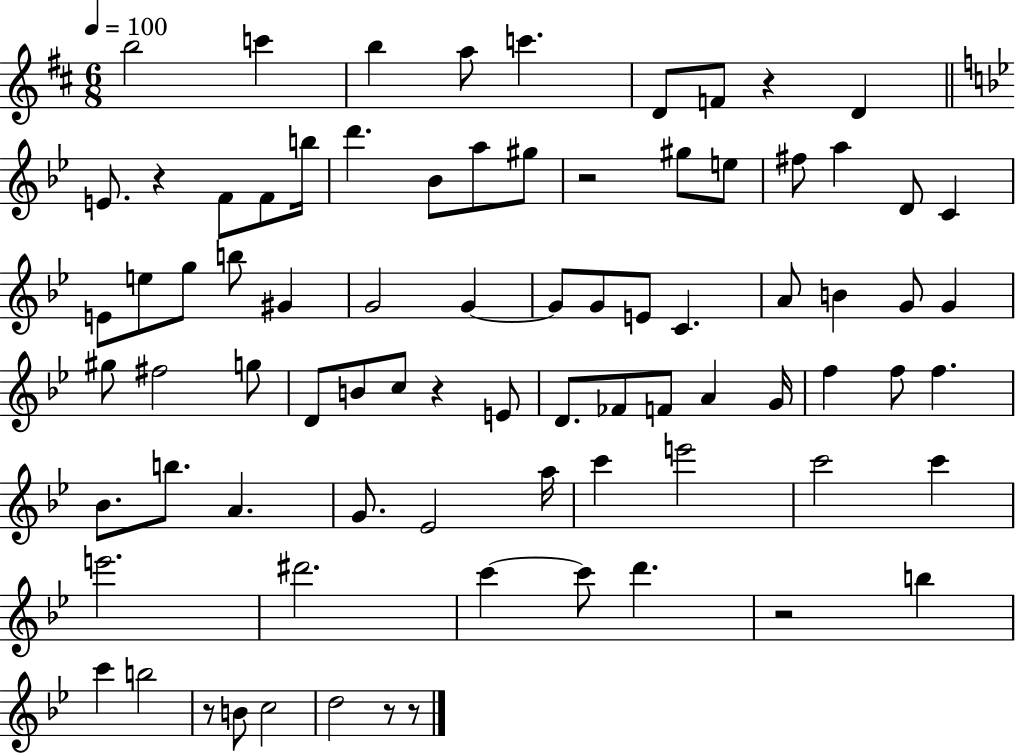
{
  \clef treble
  \numericTimeSignature
  \time 6/8
  \key d \major
  \tempo 4 = 100
  b''2 c'''4 | b''4 a''8 c'''4. | d'8 f'8 r4 d'4 | \bar "||" \break \key g \minor e'8. r4 f'8 f'8 b''16 | d'''4. bes'8 a''8 gis''8 | r2 gis''8 e''8 | fis''8 a''4 d'8 c'4 | \break e'8 e''8 g''8 b''8 gis'4 | g'2 g'4~ | g'8 g'8 e'8 c'4. | a'8 b'4 g'8 g'4 | \break gis''8 fis''2 g''8 | d'8 b'8 c''8 r4 e'8 | d'8. fes'8 f'8 a'4 g'16 | f''4 f''8 f''4. | \break bes'8. b''8. a'4. | g'8. ees'2 a''16 | c'''4 e'''2 | c'''2 c'''4 | \break e'''2. | dis'''2. | c'''4~ c'''8 d'''4. | r2 b''4 | \break c'''4 b''2 | r8 b'8 c''2 | d''2 r8 r8 | \bar "|."
}